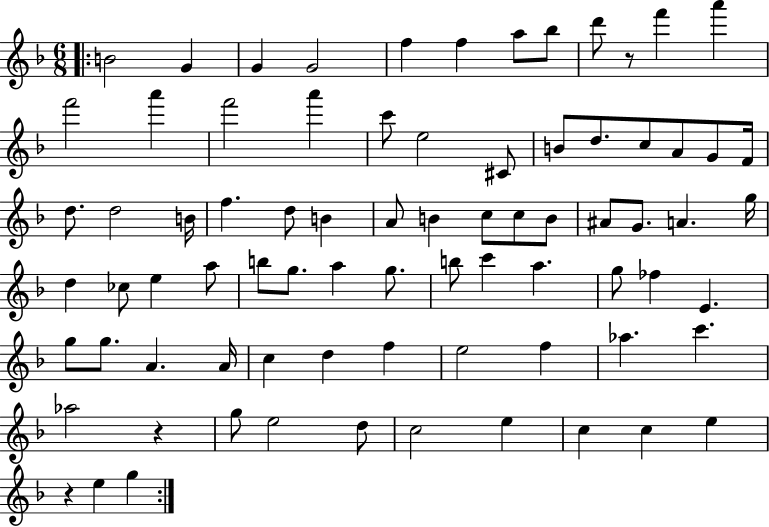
{
  \clef treble
  \numericTimeSignature
  \time 6/8
  \key f \major
  \repeat volta 2 { \bar ".|:" b'2 g'4 | g'4 g'2 | f''4 f''4 a''8 bes''8 | d'''8 r8 f'''4 a'''4 | \break f'''2 a'''4 | f'''2 a'''4 | c'''8 e''2 cis'8 | b'8 d''8. c''8 a'8 g'8 f'16 | \break d''8. d''2 b'16 | f''4. d''8 b'4 | a'8 b'4 c''8 c''8 b'8 | ais'8 g'8. a'4. g''16 | \break d''4 ces''8 e''4 a''8 | b''8 g''8. a''4 g''8. | b''8 c'''4 a''4. | g''8 fes''4 e'4. | \break g''8 g''8. a'4. a'16 | c''4 d''4 f''4 | e''2 f''4 | aes''4. c'''4. | \break aes''2 r4 | g''8 e''2 d''8 | c''2 e''4 | c''4 c''4 e''4 | \break r4 e''4 g''4 | }
}